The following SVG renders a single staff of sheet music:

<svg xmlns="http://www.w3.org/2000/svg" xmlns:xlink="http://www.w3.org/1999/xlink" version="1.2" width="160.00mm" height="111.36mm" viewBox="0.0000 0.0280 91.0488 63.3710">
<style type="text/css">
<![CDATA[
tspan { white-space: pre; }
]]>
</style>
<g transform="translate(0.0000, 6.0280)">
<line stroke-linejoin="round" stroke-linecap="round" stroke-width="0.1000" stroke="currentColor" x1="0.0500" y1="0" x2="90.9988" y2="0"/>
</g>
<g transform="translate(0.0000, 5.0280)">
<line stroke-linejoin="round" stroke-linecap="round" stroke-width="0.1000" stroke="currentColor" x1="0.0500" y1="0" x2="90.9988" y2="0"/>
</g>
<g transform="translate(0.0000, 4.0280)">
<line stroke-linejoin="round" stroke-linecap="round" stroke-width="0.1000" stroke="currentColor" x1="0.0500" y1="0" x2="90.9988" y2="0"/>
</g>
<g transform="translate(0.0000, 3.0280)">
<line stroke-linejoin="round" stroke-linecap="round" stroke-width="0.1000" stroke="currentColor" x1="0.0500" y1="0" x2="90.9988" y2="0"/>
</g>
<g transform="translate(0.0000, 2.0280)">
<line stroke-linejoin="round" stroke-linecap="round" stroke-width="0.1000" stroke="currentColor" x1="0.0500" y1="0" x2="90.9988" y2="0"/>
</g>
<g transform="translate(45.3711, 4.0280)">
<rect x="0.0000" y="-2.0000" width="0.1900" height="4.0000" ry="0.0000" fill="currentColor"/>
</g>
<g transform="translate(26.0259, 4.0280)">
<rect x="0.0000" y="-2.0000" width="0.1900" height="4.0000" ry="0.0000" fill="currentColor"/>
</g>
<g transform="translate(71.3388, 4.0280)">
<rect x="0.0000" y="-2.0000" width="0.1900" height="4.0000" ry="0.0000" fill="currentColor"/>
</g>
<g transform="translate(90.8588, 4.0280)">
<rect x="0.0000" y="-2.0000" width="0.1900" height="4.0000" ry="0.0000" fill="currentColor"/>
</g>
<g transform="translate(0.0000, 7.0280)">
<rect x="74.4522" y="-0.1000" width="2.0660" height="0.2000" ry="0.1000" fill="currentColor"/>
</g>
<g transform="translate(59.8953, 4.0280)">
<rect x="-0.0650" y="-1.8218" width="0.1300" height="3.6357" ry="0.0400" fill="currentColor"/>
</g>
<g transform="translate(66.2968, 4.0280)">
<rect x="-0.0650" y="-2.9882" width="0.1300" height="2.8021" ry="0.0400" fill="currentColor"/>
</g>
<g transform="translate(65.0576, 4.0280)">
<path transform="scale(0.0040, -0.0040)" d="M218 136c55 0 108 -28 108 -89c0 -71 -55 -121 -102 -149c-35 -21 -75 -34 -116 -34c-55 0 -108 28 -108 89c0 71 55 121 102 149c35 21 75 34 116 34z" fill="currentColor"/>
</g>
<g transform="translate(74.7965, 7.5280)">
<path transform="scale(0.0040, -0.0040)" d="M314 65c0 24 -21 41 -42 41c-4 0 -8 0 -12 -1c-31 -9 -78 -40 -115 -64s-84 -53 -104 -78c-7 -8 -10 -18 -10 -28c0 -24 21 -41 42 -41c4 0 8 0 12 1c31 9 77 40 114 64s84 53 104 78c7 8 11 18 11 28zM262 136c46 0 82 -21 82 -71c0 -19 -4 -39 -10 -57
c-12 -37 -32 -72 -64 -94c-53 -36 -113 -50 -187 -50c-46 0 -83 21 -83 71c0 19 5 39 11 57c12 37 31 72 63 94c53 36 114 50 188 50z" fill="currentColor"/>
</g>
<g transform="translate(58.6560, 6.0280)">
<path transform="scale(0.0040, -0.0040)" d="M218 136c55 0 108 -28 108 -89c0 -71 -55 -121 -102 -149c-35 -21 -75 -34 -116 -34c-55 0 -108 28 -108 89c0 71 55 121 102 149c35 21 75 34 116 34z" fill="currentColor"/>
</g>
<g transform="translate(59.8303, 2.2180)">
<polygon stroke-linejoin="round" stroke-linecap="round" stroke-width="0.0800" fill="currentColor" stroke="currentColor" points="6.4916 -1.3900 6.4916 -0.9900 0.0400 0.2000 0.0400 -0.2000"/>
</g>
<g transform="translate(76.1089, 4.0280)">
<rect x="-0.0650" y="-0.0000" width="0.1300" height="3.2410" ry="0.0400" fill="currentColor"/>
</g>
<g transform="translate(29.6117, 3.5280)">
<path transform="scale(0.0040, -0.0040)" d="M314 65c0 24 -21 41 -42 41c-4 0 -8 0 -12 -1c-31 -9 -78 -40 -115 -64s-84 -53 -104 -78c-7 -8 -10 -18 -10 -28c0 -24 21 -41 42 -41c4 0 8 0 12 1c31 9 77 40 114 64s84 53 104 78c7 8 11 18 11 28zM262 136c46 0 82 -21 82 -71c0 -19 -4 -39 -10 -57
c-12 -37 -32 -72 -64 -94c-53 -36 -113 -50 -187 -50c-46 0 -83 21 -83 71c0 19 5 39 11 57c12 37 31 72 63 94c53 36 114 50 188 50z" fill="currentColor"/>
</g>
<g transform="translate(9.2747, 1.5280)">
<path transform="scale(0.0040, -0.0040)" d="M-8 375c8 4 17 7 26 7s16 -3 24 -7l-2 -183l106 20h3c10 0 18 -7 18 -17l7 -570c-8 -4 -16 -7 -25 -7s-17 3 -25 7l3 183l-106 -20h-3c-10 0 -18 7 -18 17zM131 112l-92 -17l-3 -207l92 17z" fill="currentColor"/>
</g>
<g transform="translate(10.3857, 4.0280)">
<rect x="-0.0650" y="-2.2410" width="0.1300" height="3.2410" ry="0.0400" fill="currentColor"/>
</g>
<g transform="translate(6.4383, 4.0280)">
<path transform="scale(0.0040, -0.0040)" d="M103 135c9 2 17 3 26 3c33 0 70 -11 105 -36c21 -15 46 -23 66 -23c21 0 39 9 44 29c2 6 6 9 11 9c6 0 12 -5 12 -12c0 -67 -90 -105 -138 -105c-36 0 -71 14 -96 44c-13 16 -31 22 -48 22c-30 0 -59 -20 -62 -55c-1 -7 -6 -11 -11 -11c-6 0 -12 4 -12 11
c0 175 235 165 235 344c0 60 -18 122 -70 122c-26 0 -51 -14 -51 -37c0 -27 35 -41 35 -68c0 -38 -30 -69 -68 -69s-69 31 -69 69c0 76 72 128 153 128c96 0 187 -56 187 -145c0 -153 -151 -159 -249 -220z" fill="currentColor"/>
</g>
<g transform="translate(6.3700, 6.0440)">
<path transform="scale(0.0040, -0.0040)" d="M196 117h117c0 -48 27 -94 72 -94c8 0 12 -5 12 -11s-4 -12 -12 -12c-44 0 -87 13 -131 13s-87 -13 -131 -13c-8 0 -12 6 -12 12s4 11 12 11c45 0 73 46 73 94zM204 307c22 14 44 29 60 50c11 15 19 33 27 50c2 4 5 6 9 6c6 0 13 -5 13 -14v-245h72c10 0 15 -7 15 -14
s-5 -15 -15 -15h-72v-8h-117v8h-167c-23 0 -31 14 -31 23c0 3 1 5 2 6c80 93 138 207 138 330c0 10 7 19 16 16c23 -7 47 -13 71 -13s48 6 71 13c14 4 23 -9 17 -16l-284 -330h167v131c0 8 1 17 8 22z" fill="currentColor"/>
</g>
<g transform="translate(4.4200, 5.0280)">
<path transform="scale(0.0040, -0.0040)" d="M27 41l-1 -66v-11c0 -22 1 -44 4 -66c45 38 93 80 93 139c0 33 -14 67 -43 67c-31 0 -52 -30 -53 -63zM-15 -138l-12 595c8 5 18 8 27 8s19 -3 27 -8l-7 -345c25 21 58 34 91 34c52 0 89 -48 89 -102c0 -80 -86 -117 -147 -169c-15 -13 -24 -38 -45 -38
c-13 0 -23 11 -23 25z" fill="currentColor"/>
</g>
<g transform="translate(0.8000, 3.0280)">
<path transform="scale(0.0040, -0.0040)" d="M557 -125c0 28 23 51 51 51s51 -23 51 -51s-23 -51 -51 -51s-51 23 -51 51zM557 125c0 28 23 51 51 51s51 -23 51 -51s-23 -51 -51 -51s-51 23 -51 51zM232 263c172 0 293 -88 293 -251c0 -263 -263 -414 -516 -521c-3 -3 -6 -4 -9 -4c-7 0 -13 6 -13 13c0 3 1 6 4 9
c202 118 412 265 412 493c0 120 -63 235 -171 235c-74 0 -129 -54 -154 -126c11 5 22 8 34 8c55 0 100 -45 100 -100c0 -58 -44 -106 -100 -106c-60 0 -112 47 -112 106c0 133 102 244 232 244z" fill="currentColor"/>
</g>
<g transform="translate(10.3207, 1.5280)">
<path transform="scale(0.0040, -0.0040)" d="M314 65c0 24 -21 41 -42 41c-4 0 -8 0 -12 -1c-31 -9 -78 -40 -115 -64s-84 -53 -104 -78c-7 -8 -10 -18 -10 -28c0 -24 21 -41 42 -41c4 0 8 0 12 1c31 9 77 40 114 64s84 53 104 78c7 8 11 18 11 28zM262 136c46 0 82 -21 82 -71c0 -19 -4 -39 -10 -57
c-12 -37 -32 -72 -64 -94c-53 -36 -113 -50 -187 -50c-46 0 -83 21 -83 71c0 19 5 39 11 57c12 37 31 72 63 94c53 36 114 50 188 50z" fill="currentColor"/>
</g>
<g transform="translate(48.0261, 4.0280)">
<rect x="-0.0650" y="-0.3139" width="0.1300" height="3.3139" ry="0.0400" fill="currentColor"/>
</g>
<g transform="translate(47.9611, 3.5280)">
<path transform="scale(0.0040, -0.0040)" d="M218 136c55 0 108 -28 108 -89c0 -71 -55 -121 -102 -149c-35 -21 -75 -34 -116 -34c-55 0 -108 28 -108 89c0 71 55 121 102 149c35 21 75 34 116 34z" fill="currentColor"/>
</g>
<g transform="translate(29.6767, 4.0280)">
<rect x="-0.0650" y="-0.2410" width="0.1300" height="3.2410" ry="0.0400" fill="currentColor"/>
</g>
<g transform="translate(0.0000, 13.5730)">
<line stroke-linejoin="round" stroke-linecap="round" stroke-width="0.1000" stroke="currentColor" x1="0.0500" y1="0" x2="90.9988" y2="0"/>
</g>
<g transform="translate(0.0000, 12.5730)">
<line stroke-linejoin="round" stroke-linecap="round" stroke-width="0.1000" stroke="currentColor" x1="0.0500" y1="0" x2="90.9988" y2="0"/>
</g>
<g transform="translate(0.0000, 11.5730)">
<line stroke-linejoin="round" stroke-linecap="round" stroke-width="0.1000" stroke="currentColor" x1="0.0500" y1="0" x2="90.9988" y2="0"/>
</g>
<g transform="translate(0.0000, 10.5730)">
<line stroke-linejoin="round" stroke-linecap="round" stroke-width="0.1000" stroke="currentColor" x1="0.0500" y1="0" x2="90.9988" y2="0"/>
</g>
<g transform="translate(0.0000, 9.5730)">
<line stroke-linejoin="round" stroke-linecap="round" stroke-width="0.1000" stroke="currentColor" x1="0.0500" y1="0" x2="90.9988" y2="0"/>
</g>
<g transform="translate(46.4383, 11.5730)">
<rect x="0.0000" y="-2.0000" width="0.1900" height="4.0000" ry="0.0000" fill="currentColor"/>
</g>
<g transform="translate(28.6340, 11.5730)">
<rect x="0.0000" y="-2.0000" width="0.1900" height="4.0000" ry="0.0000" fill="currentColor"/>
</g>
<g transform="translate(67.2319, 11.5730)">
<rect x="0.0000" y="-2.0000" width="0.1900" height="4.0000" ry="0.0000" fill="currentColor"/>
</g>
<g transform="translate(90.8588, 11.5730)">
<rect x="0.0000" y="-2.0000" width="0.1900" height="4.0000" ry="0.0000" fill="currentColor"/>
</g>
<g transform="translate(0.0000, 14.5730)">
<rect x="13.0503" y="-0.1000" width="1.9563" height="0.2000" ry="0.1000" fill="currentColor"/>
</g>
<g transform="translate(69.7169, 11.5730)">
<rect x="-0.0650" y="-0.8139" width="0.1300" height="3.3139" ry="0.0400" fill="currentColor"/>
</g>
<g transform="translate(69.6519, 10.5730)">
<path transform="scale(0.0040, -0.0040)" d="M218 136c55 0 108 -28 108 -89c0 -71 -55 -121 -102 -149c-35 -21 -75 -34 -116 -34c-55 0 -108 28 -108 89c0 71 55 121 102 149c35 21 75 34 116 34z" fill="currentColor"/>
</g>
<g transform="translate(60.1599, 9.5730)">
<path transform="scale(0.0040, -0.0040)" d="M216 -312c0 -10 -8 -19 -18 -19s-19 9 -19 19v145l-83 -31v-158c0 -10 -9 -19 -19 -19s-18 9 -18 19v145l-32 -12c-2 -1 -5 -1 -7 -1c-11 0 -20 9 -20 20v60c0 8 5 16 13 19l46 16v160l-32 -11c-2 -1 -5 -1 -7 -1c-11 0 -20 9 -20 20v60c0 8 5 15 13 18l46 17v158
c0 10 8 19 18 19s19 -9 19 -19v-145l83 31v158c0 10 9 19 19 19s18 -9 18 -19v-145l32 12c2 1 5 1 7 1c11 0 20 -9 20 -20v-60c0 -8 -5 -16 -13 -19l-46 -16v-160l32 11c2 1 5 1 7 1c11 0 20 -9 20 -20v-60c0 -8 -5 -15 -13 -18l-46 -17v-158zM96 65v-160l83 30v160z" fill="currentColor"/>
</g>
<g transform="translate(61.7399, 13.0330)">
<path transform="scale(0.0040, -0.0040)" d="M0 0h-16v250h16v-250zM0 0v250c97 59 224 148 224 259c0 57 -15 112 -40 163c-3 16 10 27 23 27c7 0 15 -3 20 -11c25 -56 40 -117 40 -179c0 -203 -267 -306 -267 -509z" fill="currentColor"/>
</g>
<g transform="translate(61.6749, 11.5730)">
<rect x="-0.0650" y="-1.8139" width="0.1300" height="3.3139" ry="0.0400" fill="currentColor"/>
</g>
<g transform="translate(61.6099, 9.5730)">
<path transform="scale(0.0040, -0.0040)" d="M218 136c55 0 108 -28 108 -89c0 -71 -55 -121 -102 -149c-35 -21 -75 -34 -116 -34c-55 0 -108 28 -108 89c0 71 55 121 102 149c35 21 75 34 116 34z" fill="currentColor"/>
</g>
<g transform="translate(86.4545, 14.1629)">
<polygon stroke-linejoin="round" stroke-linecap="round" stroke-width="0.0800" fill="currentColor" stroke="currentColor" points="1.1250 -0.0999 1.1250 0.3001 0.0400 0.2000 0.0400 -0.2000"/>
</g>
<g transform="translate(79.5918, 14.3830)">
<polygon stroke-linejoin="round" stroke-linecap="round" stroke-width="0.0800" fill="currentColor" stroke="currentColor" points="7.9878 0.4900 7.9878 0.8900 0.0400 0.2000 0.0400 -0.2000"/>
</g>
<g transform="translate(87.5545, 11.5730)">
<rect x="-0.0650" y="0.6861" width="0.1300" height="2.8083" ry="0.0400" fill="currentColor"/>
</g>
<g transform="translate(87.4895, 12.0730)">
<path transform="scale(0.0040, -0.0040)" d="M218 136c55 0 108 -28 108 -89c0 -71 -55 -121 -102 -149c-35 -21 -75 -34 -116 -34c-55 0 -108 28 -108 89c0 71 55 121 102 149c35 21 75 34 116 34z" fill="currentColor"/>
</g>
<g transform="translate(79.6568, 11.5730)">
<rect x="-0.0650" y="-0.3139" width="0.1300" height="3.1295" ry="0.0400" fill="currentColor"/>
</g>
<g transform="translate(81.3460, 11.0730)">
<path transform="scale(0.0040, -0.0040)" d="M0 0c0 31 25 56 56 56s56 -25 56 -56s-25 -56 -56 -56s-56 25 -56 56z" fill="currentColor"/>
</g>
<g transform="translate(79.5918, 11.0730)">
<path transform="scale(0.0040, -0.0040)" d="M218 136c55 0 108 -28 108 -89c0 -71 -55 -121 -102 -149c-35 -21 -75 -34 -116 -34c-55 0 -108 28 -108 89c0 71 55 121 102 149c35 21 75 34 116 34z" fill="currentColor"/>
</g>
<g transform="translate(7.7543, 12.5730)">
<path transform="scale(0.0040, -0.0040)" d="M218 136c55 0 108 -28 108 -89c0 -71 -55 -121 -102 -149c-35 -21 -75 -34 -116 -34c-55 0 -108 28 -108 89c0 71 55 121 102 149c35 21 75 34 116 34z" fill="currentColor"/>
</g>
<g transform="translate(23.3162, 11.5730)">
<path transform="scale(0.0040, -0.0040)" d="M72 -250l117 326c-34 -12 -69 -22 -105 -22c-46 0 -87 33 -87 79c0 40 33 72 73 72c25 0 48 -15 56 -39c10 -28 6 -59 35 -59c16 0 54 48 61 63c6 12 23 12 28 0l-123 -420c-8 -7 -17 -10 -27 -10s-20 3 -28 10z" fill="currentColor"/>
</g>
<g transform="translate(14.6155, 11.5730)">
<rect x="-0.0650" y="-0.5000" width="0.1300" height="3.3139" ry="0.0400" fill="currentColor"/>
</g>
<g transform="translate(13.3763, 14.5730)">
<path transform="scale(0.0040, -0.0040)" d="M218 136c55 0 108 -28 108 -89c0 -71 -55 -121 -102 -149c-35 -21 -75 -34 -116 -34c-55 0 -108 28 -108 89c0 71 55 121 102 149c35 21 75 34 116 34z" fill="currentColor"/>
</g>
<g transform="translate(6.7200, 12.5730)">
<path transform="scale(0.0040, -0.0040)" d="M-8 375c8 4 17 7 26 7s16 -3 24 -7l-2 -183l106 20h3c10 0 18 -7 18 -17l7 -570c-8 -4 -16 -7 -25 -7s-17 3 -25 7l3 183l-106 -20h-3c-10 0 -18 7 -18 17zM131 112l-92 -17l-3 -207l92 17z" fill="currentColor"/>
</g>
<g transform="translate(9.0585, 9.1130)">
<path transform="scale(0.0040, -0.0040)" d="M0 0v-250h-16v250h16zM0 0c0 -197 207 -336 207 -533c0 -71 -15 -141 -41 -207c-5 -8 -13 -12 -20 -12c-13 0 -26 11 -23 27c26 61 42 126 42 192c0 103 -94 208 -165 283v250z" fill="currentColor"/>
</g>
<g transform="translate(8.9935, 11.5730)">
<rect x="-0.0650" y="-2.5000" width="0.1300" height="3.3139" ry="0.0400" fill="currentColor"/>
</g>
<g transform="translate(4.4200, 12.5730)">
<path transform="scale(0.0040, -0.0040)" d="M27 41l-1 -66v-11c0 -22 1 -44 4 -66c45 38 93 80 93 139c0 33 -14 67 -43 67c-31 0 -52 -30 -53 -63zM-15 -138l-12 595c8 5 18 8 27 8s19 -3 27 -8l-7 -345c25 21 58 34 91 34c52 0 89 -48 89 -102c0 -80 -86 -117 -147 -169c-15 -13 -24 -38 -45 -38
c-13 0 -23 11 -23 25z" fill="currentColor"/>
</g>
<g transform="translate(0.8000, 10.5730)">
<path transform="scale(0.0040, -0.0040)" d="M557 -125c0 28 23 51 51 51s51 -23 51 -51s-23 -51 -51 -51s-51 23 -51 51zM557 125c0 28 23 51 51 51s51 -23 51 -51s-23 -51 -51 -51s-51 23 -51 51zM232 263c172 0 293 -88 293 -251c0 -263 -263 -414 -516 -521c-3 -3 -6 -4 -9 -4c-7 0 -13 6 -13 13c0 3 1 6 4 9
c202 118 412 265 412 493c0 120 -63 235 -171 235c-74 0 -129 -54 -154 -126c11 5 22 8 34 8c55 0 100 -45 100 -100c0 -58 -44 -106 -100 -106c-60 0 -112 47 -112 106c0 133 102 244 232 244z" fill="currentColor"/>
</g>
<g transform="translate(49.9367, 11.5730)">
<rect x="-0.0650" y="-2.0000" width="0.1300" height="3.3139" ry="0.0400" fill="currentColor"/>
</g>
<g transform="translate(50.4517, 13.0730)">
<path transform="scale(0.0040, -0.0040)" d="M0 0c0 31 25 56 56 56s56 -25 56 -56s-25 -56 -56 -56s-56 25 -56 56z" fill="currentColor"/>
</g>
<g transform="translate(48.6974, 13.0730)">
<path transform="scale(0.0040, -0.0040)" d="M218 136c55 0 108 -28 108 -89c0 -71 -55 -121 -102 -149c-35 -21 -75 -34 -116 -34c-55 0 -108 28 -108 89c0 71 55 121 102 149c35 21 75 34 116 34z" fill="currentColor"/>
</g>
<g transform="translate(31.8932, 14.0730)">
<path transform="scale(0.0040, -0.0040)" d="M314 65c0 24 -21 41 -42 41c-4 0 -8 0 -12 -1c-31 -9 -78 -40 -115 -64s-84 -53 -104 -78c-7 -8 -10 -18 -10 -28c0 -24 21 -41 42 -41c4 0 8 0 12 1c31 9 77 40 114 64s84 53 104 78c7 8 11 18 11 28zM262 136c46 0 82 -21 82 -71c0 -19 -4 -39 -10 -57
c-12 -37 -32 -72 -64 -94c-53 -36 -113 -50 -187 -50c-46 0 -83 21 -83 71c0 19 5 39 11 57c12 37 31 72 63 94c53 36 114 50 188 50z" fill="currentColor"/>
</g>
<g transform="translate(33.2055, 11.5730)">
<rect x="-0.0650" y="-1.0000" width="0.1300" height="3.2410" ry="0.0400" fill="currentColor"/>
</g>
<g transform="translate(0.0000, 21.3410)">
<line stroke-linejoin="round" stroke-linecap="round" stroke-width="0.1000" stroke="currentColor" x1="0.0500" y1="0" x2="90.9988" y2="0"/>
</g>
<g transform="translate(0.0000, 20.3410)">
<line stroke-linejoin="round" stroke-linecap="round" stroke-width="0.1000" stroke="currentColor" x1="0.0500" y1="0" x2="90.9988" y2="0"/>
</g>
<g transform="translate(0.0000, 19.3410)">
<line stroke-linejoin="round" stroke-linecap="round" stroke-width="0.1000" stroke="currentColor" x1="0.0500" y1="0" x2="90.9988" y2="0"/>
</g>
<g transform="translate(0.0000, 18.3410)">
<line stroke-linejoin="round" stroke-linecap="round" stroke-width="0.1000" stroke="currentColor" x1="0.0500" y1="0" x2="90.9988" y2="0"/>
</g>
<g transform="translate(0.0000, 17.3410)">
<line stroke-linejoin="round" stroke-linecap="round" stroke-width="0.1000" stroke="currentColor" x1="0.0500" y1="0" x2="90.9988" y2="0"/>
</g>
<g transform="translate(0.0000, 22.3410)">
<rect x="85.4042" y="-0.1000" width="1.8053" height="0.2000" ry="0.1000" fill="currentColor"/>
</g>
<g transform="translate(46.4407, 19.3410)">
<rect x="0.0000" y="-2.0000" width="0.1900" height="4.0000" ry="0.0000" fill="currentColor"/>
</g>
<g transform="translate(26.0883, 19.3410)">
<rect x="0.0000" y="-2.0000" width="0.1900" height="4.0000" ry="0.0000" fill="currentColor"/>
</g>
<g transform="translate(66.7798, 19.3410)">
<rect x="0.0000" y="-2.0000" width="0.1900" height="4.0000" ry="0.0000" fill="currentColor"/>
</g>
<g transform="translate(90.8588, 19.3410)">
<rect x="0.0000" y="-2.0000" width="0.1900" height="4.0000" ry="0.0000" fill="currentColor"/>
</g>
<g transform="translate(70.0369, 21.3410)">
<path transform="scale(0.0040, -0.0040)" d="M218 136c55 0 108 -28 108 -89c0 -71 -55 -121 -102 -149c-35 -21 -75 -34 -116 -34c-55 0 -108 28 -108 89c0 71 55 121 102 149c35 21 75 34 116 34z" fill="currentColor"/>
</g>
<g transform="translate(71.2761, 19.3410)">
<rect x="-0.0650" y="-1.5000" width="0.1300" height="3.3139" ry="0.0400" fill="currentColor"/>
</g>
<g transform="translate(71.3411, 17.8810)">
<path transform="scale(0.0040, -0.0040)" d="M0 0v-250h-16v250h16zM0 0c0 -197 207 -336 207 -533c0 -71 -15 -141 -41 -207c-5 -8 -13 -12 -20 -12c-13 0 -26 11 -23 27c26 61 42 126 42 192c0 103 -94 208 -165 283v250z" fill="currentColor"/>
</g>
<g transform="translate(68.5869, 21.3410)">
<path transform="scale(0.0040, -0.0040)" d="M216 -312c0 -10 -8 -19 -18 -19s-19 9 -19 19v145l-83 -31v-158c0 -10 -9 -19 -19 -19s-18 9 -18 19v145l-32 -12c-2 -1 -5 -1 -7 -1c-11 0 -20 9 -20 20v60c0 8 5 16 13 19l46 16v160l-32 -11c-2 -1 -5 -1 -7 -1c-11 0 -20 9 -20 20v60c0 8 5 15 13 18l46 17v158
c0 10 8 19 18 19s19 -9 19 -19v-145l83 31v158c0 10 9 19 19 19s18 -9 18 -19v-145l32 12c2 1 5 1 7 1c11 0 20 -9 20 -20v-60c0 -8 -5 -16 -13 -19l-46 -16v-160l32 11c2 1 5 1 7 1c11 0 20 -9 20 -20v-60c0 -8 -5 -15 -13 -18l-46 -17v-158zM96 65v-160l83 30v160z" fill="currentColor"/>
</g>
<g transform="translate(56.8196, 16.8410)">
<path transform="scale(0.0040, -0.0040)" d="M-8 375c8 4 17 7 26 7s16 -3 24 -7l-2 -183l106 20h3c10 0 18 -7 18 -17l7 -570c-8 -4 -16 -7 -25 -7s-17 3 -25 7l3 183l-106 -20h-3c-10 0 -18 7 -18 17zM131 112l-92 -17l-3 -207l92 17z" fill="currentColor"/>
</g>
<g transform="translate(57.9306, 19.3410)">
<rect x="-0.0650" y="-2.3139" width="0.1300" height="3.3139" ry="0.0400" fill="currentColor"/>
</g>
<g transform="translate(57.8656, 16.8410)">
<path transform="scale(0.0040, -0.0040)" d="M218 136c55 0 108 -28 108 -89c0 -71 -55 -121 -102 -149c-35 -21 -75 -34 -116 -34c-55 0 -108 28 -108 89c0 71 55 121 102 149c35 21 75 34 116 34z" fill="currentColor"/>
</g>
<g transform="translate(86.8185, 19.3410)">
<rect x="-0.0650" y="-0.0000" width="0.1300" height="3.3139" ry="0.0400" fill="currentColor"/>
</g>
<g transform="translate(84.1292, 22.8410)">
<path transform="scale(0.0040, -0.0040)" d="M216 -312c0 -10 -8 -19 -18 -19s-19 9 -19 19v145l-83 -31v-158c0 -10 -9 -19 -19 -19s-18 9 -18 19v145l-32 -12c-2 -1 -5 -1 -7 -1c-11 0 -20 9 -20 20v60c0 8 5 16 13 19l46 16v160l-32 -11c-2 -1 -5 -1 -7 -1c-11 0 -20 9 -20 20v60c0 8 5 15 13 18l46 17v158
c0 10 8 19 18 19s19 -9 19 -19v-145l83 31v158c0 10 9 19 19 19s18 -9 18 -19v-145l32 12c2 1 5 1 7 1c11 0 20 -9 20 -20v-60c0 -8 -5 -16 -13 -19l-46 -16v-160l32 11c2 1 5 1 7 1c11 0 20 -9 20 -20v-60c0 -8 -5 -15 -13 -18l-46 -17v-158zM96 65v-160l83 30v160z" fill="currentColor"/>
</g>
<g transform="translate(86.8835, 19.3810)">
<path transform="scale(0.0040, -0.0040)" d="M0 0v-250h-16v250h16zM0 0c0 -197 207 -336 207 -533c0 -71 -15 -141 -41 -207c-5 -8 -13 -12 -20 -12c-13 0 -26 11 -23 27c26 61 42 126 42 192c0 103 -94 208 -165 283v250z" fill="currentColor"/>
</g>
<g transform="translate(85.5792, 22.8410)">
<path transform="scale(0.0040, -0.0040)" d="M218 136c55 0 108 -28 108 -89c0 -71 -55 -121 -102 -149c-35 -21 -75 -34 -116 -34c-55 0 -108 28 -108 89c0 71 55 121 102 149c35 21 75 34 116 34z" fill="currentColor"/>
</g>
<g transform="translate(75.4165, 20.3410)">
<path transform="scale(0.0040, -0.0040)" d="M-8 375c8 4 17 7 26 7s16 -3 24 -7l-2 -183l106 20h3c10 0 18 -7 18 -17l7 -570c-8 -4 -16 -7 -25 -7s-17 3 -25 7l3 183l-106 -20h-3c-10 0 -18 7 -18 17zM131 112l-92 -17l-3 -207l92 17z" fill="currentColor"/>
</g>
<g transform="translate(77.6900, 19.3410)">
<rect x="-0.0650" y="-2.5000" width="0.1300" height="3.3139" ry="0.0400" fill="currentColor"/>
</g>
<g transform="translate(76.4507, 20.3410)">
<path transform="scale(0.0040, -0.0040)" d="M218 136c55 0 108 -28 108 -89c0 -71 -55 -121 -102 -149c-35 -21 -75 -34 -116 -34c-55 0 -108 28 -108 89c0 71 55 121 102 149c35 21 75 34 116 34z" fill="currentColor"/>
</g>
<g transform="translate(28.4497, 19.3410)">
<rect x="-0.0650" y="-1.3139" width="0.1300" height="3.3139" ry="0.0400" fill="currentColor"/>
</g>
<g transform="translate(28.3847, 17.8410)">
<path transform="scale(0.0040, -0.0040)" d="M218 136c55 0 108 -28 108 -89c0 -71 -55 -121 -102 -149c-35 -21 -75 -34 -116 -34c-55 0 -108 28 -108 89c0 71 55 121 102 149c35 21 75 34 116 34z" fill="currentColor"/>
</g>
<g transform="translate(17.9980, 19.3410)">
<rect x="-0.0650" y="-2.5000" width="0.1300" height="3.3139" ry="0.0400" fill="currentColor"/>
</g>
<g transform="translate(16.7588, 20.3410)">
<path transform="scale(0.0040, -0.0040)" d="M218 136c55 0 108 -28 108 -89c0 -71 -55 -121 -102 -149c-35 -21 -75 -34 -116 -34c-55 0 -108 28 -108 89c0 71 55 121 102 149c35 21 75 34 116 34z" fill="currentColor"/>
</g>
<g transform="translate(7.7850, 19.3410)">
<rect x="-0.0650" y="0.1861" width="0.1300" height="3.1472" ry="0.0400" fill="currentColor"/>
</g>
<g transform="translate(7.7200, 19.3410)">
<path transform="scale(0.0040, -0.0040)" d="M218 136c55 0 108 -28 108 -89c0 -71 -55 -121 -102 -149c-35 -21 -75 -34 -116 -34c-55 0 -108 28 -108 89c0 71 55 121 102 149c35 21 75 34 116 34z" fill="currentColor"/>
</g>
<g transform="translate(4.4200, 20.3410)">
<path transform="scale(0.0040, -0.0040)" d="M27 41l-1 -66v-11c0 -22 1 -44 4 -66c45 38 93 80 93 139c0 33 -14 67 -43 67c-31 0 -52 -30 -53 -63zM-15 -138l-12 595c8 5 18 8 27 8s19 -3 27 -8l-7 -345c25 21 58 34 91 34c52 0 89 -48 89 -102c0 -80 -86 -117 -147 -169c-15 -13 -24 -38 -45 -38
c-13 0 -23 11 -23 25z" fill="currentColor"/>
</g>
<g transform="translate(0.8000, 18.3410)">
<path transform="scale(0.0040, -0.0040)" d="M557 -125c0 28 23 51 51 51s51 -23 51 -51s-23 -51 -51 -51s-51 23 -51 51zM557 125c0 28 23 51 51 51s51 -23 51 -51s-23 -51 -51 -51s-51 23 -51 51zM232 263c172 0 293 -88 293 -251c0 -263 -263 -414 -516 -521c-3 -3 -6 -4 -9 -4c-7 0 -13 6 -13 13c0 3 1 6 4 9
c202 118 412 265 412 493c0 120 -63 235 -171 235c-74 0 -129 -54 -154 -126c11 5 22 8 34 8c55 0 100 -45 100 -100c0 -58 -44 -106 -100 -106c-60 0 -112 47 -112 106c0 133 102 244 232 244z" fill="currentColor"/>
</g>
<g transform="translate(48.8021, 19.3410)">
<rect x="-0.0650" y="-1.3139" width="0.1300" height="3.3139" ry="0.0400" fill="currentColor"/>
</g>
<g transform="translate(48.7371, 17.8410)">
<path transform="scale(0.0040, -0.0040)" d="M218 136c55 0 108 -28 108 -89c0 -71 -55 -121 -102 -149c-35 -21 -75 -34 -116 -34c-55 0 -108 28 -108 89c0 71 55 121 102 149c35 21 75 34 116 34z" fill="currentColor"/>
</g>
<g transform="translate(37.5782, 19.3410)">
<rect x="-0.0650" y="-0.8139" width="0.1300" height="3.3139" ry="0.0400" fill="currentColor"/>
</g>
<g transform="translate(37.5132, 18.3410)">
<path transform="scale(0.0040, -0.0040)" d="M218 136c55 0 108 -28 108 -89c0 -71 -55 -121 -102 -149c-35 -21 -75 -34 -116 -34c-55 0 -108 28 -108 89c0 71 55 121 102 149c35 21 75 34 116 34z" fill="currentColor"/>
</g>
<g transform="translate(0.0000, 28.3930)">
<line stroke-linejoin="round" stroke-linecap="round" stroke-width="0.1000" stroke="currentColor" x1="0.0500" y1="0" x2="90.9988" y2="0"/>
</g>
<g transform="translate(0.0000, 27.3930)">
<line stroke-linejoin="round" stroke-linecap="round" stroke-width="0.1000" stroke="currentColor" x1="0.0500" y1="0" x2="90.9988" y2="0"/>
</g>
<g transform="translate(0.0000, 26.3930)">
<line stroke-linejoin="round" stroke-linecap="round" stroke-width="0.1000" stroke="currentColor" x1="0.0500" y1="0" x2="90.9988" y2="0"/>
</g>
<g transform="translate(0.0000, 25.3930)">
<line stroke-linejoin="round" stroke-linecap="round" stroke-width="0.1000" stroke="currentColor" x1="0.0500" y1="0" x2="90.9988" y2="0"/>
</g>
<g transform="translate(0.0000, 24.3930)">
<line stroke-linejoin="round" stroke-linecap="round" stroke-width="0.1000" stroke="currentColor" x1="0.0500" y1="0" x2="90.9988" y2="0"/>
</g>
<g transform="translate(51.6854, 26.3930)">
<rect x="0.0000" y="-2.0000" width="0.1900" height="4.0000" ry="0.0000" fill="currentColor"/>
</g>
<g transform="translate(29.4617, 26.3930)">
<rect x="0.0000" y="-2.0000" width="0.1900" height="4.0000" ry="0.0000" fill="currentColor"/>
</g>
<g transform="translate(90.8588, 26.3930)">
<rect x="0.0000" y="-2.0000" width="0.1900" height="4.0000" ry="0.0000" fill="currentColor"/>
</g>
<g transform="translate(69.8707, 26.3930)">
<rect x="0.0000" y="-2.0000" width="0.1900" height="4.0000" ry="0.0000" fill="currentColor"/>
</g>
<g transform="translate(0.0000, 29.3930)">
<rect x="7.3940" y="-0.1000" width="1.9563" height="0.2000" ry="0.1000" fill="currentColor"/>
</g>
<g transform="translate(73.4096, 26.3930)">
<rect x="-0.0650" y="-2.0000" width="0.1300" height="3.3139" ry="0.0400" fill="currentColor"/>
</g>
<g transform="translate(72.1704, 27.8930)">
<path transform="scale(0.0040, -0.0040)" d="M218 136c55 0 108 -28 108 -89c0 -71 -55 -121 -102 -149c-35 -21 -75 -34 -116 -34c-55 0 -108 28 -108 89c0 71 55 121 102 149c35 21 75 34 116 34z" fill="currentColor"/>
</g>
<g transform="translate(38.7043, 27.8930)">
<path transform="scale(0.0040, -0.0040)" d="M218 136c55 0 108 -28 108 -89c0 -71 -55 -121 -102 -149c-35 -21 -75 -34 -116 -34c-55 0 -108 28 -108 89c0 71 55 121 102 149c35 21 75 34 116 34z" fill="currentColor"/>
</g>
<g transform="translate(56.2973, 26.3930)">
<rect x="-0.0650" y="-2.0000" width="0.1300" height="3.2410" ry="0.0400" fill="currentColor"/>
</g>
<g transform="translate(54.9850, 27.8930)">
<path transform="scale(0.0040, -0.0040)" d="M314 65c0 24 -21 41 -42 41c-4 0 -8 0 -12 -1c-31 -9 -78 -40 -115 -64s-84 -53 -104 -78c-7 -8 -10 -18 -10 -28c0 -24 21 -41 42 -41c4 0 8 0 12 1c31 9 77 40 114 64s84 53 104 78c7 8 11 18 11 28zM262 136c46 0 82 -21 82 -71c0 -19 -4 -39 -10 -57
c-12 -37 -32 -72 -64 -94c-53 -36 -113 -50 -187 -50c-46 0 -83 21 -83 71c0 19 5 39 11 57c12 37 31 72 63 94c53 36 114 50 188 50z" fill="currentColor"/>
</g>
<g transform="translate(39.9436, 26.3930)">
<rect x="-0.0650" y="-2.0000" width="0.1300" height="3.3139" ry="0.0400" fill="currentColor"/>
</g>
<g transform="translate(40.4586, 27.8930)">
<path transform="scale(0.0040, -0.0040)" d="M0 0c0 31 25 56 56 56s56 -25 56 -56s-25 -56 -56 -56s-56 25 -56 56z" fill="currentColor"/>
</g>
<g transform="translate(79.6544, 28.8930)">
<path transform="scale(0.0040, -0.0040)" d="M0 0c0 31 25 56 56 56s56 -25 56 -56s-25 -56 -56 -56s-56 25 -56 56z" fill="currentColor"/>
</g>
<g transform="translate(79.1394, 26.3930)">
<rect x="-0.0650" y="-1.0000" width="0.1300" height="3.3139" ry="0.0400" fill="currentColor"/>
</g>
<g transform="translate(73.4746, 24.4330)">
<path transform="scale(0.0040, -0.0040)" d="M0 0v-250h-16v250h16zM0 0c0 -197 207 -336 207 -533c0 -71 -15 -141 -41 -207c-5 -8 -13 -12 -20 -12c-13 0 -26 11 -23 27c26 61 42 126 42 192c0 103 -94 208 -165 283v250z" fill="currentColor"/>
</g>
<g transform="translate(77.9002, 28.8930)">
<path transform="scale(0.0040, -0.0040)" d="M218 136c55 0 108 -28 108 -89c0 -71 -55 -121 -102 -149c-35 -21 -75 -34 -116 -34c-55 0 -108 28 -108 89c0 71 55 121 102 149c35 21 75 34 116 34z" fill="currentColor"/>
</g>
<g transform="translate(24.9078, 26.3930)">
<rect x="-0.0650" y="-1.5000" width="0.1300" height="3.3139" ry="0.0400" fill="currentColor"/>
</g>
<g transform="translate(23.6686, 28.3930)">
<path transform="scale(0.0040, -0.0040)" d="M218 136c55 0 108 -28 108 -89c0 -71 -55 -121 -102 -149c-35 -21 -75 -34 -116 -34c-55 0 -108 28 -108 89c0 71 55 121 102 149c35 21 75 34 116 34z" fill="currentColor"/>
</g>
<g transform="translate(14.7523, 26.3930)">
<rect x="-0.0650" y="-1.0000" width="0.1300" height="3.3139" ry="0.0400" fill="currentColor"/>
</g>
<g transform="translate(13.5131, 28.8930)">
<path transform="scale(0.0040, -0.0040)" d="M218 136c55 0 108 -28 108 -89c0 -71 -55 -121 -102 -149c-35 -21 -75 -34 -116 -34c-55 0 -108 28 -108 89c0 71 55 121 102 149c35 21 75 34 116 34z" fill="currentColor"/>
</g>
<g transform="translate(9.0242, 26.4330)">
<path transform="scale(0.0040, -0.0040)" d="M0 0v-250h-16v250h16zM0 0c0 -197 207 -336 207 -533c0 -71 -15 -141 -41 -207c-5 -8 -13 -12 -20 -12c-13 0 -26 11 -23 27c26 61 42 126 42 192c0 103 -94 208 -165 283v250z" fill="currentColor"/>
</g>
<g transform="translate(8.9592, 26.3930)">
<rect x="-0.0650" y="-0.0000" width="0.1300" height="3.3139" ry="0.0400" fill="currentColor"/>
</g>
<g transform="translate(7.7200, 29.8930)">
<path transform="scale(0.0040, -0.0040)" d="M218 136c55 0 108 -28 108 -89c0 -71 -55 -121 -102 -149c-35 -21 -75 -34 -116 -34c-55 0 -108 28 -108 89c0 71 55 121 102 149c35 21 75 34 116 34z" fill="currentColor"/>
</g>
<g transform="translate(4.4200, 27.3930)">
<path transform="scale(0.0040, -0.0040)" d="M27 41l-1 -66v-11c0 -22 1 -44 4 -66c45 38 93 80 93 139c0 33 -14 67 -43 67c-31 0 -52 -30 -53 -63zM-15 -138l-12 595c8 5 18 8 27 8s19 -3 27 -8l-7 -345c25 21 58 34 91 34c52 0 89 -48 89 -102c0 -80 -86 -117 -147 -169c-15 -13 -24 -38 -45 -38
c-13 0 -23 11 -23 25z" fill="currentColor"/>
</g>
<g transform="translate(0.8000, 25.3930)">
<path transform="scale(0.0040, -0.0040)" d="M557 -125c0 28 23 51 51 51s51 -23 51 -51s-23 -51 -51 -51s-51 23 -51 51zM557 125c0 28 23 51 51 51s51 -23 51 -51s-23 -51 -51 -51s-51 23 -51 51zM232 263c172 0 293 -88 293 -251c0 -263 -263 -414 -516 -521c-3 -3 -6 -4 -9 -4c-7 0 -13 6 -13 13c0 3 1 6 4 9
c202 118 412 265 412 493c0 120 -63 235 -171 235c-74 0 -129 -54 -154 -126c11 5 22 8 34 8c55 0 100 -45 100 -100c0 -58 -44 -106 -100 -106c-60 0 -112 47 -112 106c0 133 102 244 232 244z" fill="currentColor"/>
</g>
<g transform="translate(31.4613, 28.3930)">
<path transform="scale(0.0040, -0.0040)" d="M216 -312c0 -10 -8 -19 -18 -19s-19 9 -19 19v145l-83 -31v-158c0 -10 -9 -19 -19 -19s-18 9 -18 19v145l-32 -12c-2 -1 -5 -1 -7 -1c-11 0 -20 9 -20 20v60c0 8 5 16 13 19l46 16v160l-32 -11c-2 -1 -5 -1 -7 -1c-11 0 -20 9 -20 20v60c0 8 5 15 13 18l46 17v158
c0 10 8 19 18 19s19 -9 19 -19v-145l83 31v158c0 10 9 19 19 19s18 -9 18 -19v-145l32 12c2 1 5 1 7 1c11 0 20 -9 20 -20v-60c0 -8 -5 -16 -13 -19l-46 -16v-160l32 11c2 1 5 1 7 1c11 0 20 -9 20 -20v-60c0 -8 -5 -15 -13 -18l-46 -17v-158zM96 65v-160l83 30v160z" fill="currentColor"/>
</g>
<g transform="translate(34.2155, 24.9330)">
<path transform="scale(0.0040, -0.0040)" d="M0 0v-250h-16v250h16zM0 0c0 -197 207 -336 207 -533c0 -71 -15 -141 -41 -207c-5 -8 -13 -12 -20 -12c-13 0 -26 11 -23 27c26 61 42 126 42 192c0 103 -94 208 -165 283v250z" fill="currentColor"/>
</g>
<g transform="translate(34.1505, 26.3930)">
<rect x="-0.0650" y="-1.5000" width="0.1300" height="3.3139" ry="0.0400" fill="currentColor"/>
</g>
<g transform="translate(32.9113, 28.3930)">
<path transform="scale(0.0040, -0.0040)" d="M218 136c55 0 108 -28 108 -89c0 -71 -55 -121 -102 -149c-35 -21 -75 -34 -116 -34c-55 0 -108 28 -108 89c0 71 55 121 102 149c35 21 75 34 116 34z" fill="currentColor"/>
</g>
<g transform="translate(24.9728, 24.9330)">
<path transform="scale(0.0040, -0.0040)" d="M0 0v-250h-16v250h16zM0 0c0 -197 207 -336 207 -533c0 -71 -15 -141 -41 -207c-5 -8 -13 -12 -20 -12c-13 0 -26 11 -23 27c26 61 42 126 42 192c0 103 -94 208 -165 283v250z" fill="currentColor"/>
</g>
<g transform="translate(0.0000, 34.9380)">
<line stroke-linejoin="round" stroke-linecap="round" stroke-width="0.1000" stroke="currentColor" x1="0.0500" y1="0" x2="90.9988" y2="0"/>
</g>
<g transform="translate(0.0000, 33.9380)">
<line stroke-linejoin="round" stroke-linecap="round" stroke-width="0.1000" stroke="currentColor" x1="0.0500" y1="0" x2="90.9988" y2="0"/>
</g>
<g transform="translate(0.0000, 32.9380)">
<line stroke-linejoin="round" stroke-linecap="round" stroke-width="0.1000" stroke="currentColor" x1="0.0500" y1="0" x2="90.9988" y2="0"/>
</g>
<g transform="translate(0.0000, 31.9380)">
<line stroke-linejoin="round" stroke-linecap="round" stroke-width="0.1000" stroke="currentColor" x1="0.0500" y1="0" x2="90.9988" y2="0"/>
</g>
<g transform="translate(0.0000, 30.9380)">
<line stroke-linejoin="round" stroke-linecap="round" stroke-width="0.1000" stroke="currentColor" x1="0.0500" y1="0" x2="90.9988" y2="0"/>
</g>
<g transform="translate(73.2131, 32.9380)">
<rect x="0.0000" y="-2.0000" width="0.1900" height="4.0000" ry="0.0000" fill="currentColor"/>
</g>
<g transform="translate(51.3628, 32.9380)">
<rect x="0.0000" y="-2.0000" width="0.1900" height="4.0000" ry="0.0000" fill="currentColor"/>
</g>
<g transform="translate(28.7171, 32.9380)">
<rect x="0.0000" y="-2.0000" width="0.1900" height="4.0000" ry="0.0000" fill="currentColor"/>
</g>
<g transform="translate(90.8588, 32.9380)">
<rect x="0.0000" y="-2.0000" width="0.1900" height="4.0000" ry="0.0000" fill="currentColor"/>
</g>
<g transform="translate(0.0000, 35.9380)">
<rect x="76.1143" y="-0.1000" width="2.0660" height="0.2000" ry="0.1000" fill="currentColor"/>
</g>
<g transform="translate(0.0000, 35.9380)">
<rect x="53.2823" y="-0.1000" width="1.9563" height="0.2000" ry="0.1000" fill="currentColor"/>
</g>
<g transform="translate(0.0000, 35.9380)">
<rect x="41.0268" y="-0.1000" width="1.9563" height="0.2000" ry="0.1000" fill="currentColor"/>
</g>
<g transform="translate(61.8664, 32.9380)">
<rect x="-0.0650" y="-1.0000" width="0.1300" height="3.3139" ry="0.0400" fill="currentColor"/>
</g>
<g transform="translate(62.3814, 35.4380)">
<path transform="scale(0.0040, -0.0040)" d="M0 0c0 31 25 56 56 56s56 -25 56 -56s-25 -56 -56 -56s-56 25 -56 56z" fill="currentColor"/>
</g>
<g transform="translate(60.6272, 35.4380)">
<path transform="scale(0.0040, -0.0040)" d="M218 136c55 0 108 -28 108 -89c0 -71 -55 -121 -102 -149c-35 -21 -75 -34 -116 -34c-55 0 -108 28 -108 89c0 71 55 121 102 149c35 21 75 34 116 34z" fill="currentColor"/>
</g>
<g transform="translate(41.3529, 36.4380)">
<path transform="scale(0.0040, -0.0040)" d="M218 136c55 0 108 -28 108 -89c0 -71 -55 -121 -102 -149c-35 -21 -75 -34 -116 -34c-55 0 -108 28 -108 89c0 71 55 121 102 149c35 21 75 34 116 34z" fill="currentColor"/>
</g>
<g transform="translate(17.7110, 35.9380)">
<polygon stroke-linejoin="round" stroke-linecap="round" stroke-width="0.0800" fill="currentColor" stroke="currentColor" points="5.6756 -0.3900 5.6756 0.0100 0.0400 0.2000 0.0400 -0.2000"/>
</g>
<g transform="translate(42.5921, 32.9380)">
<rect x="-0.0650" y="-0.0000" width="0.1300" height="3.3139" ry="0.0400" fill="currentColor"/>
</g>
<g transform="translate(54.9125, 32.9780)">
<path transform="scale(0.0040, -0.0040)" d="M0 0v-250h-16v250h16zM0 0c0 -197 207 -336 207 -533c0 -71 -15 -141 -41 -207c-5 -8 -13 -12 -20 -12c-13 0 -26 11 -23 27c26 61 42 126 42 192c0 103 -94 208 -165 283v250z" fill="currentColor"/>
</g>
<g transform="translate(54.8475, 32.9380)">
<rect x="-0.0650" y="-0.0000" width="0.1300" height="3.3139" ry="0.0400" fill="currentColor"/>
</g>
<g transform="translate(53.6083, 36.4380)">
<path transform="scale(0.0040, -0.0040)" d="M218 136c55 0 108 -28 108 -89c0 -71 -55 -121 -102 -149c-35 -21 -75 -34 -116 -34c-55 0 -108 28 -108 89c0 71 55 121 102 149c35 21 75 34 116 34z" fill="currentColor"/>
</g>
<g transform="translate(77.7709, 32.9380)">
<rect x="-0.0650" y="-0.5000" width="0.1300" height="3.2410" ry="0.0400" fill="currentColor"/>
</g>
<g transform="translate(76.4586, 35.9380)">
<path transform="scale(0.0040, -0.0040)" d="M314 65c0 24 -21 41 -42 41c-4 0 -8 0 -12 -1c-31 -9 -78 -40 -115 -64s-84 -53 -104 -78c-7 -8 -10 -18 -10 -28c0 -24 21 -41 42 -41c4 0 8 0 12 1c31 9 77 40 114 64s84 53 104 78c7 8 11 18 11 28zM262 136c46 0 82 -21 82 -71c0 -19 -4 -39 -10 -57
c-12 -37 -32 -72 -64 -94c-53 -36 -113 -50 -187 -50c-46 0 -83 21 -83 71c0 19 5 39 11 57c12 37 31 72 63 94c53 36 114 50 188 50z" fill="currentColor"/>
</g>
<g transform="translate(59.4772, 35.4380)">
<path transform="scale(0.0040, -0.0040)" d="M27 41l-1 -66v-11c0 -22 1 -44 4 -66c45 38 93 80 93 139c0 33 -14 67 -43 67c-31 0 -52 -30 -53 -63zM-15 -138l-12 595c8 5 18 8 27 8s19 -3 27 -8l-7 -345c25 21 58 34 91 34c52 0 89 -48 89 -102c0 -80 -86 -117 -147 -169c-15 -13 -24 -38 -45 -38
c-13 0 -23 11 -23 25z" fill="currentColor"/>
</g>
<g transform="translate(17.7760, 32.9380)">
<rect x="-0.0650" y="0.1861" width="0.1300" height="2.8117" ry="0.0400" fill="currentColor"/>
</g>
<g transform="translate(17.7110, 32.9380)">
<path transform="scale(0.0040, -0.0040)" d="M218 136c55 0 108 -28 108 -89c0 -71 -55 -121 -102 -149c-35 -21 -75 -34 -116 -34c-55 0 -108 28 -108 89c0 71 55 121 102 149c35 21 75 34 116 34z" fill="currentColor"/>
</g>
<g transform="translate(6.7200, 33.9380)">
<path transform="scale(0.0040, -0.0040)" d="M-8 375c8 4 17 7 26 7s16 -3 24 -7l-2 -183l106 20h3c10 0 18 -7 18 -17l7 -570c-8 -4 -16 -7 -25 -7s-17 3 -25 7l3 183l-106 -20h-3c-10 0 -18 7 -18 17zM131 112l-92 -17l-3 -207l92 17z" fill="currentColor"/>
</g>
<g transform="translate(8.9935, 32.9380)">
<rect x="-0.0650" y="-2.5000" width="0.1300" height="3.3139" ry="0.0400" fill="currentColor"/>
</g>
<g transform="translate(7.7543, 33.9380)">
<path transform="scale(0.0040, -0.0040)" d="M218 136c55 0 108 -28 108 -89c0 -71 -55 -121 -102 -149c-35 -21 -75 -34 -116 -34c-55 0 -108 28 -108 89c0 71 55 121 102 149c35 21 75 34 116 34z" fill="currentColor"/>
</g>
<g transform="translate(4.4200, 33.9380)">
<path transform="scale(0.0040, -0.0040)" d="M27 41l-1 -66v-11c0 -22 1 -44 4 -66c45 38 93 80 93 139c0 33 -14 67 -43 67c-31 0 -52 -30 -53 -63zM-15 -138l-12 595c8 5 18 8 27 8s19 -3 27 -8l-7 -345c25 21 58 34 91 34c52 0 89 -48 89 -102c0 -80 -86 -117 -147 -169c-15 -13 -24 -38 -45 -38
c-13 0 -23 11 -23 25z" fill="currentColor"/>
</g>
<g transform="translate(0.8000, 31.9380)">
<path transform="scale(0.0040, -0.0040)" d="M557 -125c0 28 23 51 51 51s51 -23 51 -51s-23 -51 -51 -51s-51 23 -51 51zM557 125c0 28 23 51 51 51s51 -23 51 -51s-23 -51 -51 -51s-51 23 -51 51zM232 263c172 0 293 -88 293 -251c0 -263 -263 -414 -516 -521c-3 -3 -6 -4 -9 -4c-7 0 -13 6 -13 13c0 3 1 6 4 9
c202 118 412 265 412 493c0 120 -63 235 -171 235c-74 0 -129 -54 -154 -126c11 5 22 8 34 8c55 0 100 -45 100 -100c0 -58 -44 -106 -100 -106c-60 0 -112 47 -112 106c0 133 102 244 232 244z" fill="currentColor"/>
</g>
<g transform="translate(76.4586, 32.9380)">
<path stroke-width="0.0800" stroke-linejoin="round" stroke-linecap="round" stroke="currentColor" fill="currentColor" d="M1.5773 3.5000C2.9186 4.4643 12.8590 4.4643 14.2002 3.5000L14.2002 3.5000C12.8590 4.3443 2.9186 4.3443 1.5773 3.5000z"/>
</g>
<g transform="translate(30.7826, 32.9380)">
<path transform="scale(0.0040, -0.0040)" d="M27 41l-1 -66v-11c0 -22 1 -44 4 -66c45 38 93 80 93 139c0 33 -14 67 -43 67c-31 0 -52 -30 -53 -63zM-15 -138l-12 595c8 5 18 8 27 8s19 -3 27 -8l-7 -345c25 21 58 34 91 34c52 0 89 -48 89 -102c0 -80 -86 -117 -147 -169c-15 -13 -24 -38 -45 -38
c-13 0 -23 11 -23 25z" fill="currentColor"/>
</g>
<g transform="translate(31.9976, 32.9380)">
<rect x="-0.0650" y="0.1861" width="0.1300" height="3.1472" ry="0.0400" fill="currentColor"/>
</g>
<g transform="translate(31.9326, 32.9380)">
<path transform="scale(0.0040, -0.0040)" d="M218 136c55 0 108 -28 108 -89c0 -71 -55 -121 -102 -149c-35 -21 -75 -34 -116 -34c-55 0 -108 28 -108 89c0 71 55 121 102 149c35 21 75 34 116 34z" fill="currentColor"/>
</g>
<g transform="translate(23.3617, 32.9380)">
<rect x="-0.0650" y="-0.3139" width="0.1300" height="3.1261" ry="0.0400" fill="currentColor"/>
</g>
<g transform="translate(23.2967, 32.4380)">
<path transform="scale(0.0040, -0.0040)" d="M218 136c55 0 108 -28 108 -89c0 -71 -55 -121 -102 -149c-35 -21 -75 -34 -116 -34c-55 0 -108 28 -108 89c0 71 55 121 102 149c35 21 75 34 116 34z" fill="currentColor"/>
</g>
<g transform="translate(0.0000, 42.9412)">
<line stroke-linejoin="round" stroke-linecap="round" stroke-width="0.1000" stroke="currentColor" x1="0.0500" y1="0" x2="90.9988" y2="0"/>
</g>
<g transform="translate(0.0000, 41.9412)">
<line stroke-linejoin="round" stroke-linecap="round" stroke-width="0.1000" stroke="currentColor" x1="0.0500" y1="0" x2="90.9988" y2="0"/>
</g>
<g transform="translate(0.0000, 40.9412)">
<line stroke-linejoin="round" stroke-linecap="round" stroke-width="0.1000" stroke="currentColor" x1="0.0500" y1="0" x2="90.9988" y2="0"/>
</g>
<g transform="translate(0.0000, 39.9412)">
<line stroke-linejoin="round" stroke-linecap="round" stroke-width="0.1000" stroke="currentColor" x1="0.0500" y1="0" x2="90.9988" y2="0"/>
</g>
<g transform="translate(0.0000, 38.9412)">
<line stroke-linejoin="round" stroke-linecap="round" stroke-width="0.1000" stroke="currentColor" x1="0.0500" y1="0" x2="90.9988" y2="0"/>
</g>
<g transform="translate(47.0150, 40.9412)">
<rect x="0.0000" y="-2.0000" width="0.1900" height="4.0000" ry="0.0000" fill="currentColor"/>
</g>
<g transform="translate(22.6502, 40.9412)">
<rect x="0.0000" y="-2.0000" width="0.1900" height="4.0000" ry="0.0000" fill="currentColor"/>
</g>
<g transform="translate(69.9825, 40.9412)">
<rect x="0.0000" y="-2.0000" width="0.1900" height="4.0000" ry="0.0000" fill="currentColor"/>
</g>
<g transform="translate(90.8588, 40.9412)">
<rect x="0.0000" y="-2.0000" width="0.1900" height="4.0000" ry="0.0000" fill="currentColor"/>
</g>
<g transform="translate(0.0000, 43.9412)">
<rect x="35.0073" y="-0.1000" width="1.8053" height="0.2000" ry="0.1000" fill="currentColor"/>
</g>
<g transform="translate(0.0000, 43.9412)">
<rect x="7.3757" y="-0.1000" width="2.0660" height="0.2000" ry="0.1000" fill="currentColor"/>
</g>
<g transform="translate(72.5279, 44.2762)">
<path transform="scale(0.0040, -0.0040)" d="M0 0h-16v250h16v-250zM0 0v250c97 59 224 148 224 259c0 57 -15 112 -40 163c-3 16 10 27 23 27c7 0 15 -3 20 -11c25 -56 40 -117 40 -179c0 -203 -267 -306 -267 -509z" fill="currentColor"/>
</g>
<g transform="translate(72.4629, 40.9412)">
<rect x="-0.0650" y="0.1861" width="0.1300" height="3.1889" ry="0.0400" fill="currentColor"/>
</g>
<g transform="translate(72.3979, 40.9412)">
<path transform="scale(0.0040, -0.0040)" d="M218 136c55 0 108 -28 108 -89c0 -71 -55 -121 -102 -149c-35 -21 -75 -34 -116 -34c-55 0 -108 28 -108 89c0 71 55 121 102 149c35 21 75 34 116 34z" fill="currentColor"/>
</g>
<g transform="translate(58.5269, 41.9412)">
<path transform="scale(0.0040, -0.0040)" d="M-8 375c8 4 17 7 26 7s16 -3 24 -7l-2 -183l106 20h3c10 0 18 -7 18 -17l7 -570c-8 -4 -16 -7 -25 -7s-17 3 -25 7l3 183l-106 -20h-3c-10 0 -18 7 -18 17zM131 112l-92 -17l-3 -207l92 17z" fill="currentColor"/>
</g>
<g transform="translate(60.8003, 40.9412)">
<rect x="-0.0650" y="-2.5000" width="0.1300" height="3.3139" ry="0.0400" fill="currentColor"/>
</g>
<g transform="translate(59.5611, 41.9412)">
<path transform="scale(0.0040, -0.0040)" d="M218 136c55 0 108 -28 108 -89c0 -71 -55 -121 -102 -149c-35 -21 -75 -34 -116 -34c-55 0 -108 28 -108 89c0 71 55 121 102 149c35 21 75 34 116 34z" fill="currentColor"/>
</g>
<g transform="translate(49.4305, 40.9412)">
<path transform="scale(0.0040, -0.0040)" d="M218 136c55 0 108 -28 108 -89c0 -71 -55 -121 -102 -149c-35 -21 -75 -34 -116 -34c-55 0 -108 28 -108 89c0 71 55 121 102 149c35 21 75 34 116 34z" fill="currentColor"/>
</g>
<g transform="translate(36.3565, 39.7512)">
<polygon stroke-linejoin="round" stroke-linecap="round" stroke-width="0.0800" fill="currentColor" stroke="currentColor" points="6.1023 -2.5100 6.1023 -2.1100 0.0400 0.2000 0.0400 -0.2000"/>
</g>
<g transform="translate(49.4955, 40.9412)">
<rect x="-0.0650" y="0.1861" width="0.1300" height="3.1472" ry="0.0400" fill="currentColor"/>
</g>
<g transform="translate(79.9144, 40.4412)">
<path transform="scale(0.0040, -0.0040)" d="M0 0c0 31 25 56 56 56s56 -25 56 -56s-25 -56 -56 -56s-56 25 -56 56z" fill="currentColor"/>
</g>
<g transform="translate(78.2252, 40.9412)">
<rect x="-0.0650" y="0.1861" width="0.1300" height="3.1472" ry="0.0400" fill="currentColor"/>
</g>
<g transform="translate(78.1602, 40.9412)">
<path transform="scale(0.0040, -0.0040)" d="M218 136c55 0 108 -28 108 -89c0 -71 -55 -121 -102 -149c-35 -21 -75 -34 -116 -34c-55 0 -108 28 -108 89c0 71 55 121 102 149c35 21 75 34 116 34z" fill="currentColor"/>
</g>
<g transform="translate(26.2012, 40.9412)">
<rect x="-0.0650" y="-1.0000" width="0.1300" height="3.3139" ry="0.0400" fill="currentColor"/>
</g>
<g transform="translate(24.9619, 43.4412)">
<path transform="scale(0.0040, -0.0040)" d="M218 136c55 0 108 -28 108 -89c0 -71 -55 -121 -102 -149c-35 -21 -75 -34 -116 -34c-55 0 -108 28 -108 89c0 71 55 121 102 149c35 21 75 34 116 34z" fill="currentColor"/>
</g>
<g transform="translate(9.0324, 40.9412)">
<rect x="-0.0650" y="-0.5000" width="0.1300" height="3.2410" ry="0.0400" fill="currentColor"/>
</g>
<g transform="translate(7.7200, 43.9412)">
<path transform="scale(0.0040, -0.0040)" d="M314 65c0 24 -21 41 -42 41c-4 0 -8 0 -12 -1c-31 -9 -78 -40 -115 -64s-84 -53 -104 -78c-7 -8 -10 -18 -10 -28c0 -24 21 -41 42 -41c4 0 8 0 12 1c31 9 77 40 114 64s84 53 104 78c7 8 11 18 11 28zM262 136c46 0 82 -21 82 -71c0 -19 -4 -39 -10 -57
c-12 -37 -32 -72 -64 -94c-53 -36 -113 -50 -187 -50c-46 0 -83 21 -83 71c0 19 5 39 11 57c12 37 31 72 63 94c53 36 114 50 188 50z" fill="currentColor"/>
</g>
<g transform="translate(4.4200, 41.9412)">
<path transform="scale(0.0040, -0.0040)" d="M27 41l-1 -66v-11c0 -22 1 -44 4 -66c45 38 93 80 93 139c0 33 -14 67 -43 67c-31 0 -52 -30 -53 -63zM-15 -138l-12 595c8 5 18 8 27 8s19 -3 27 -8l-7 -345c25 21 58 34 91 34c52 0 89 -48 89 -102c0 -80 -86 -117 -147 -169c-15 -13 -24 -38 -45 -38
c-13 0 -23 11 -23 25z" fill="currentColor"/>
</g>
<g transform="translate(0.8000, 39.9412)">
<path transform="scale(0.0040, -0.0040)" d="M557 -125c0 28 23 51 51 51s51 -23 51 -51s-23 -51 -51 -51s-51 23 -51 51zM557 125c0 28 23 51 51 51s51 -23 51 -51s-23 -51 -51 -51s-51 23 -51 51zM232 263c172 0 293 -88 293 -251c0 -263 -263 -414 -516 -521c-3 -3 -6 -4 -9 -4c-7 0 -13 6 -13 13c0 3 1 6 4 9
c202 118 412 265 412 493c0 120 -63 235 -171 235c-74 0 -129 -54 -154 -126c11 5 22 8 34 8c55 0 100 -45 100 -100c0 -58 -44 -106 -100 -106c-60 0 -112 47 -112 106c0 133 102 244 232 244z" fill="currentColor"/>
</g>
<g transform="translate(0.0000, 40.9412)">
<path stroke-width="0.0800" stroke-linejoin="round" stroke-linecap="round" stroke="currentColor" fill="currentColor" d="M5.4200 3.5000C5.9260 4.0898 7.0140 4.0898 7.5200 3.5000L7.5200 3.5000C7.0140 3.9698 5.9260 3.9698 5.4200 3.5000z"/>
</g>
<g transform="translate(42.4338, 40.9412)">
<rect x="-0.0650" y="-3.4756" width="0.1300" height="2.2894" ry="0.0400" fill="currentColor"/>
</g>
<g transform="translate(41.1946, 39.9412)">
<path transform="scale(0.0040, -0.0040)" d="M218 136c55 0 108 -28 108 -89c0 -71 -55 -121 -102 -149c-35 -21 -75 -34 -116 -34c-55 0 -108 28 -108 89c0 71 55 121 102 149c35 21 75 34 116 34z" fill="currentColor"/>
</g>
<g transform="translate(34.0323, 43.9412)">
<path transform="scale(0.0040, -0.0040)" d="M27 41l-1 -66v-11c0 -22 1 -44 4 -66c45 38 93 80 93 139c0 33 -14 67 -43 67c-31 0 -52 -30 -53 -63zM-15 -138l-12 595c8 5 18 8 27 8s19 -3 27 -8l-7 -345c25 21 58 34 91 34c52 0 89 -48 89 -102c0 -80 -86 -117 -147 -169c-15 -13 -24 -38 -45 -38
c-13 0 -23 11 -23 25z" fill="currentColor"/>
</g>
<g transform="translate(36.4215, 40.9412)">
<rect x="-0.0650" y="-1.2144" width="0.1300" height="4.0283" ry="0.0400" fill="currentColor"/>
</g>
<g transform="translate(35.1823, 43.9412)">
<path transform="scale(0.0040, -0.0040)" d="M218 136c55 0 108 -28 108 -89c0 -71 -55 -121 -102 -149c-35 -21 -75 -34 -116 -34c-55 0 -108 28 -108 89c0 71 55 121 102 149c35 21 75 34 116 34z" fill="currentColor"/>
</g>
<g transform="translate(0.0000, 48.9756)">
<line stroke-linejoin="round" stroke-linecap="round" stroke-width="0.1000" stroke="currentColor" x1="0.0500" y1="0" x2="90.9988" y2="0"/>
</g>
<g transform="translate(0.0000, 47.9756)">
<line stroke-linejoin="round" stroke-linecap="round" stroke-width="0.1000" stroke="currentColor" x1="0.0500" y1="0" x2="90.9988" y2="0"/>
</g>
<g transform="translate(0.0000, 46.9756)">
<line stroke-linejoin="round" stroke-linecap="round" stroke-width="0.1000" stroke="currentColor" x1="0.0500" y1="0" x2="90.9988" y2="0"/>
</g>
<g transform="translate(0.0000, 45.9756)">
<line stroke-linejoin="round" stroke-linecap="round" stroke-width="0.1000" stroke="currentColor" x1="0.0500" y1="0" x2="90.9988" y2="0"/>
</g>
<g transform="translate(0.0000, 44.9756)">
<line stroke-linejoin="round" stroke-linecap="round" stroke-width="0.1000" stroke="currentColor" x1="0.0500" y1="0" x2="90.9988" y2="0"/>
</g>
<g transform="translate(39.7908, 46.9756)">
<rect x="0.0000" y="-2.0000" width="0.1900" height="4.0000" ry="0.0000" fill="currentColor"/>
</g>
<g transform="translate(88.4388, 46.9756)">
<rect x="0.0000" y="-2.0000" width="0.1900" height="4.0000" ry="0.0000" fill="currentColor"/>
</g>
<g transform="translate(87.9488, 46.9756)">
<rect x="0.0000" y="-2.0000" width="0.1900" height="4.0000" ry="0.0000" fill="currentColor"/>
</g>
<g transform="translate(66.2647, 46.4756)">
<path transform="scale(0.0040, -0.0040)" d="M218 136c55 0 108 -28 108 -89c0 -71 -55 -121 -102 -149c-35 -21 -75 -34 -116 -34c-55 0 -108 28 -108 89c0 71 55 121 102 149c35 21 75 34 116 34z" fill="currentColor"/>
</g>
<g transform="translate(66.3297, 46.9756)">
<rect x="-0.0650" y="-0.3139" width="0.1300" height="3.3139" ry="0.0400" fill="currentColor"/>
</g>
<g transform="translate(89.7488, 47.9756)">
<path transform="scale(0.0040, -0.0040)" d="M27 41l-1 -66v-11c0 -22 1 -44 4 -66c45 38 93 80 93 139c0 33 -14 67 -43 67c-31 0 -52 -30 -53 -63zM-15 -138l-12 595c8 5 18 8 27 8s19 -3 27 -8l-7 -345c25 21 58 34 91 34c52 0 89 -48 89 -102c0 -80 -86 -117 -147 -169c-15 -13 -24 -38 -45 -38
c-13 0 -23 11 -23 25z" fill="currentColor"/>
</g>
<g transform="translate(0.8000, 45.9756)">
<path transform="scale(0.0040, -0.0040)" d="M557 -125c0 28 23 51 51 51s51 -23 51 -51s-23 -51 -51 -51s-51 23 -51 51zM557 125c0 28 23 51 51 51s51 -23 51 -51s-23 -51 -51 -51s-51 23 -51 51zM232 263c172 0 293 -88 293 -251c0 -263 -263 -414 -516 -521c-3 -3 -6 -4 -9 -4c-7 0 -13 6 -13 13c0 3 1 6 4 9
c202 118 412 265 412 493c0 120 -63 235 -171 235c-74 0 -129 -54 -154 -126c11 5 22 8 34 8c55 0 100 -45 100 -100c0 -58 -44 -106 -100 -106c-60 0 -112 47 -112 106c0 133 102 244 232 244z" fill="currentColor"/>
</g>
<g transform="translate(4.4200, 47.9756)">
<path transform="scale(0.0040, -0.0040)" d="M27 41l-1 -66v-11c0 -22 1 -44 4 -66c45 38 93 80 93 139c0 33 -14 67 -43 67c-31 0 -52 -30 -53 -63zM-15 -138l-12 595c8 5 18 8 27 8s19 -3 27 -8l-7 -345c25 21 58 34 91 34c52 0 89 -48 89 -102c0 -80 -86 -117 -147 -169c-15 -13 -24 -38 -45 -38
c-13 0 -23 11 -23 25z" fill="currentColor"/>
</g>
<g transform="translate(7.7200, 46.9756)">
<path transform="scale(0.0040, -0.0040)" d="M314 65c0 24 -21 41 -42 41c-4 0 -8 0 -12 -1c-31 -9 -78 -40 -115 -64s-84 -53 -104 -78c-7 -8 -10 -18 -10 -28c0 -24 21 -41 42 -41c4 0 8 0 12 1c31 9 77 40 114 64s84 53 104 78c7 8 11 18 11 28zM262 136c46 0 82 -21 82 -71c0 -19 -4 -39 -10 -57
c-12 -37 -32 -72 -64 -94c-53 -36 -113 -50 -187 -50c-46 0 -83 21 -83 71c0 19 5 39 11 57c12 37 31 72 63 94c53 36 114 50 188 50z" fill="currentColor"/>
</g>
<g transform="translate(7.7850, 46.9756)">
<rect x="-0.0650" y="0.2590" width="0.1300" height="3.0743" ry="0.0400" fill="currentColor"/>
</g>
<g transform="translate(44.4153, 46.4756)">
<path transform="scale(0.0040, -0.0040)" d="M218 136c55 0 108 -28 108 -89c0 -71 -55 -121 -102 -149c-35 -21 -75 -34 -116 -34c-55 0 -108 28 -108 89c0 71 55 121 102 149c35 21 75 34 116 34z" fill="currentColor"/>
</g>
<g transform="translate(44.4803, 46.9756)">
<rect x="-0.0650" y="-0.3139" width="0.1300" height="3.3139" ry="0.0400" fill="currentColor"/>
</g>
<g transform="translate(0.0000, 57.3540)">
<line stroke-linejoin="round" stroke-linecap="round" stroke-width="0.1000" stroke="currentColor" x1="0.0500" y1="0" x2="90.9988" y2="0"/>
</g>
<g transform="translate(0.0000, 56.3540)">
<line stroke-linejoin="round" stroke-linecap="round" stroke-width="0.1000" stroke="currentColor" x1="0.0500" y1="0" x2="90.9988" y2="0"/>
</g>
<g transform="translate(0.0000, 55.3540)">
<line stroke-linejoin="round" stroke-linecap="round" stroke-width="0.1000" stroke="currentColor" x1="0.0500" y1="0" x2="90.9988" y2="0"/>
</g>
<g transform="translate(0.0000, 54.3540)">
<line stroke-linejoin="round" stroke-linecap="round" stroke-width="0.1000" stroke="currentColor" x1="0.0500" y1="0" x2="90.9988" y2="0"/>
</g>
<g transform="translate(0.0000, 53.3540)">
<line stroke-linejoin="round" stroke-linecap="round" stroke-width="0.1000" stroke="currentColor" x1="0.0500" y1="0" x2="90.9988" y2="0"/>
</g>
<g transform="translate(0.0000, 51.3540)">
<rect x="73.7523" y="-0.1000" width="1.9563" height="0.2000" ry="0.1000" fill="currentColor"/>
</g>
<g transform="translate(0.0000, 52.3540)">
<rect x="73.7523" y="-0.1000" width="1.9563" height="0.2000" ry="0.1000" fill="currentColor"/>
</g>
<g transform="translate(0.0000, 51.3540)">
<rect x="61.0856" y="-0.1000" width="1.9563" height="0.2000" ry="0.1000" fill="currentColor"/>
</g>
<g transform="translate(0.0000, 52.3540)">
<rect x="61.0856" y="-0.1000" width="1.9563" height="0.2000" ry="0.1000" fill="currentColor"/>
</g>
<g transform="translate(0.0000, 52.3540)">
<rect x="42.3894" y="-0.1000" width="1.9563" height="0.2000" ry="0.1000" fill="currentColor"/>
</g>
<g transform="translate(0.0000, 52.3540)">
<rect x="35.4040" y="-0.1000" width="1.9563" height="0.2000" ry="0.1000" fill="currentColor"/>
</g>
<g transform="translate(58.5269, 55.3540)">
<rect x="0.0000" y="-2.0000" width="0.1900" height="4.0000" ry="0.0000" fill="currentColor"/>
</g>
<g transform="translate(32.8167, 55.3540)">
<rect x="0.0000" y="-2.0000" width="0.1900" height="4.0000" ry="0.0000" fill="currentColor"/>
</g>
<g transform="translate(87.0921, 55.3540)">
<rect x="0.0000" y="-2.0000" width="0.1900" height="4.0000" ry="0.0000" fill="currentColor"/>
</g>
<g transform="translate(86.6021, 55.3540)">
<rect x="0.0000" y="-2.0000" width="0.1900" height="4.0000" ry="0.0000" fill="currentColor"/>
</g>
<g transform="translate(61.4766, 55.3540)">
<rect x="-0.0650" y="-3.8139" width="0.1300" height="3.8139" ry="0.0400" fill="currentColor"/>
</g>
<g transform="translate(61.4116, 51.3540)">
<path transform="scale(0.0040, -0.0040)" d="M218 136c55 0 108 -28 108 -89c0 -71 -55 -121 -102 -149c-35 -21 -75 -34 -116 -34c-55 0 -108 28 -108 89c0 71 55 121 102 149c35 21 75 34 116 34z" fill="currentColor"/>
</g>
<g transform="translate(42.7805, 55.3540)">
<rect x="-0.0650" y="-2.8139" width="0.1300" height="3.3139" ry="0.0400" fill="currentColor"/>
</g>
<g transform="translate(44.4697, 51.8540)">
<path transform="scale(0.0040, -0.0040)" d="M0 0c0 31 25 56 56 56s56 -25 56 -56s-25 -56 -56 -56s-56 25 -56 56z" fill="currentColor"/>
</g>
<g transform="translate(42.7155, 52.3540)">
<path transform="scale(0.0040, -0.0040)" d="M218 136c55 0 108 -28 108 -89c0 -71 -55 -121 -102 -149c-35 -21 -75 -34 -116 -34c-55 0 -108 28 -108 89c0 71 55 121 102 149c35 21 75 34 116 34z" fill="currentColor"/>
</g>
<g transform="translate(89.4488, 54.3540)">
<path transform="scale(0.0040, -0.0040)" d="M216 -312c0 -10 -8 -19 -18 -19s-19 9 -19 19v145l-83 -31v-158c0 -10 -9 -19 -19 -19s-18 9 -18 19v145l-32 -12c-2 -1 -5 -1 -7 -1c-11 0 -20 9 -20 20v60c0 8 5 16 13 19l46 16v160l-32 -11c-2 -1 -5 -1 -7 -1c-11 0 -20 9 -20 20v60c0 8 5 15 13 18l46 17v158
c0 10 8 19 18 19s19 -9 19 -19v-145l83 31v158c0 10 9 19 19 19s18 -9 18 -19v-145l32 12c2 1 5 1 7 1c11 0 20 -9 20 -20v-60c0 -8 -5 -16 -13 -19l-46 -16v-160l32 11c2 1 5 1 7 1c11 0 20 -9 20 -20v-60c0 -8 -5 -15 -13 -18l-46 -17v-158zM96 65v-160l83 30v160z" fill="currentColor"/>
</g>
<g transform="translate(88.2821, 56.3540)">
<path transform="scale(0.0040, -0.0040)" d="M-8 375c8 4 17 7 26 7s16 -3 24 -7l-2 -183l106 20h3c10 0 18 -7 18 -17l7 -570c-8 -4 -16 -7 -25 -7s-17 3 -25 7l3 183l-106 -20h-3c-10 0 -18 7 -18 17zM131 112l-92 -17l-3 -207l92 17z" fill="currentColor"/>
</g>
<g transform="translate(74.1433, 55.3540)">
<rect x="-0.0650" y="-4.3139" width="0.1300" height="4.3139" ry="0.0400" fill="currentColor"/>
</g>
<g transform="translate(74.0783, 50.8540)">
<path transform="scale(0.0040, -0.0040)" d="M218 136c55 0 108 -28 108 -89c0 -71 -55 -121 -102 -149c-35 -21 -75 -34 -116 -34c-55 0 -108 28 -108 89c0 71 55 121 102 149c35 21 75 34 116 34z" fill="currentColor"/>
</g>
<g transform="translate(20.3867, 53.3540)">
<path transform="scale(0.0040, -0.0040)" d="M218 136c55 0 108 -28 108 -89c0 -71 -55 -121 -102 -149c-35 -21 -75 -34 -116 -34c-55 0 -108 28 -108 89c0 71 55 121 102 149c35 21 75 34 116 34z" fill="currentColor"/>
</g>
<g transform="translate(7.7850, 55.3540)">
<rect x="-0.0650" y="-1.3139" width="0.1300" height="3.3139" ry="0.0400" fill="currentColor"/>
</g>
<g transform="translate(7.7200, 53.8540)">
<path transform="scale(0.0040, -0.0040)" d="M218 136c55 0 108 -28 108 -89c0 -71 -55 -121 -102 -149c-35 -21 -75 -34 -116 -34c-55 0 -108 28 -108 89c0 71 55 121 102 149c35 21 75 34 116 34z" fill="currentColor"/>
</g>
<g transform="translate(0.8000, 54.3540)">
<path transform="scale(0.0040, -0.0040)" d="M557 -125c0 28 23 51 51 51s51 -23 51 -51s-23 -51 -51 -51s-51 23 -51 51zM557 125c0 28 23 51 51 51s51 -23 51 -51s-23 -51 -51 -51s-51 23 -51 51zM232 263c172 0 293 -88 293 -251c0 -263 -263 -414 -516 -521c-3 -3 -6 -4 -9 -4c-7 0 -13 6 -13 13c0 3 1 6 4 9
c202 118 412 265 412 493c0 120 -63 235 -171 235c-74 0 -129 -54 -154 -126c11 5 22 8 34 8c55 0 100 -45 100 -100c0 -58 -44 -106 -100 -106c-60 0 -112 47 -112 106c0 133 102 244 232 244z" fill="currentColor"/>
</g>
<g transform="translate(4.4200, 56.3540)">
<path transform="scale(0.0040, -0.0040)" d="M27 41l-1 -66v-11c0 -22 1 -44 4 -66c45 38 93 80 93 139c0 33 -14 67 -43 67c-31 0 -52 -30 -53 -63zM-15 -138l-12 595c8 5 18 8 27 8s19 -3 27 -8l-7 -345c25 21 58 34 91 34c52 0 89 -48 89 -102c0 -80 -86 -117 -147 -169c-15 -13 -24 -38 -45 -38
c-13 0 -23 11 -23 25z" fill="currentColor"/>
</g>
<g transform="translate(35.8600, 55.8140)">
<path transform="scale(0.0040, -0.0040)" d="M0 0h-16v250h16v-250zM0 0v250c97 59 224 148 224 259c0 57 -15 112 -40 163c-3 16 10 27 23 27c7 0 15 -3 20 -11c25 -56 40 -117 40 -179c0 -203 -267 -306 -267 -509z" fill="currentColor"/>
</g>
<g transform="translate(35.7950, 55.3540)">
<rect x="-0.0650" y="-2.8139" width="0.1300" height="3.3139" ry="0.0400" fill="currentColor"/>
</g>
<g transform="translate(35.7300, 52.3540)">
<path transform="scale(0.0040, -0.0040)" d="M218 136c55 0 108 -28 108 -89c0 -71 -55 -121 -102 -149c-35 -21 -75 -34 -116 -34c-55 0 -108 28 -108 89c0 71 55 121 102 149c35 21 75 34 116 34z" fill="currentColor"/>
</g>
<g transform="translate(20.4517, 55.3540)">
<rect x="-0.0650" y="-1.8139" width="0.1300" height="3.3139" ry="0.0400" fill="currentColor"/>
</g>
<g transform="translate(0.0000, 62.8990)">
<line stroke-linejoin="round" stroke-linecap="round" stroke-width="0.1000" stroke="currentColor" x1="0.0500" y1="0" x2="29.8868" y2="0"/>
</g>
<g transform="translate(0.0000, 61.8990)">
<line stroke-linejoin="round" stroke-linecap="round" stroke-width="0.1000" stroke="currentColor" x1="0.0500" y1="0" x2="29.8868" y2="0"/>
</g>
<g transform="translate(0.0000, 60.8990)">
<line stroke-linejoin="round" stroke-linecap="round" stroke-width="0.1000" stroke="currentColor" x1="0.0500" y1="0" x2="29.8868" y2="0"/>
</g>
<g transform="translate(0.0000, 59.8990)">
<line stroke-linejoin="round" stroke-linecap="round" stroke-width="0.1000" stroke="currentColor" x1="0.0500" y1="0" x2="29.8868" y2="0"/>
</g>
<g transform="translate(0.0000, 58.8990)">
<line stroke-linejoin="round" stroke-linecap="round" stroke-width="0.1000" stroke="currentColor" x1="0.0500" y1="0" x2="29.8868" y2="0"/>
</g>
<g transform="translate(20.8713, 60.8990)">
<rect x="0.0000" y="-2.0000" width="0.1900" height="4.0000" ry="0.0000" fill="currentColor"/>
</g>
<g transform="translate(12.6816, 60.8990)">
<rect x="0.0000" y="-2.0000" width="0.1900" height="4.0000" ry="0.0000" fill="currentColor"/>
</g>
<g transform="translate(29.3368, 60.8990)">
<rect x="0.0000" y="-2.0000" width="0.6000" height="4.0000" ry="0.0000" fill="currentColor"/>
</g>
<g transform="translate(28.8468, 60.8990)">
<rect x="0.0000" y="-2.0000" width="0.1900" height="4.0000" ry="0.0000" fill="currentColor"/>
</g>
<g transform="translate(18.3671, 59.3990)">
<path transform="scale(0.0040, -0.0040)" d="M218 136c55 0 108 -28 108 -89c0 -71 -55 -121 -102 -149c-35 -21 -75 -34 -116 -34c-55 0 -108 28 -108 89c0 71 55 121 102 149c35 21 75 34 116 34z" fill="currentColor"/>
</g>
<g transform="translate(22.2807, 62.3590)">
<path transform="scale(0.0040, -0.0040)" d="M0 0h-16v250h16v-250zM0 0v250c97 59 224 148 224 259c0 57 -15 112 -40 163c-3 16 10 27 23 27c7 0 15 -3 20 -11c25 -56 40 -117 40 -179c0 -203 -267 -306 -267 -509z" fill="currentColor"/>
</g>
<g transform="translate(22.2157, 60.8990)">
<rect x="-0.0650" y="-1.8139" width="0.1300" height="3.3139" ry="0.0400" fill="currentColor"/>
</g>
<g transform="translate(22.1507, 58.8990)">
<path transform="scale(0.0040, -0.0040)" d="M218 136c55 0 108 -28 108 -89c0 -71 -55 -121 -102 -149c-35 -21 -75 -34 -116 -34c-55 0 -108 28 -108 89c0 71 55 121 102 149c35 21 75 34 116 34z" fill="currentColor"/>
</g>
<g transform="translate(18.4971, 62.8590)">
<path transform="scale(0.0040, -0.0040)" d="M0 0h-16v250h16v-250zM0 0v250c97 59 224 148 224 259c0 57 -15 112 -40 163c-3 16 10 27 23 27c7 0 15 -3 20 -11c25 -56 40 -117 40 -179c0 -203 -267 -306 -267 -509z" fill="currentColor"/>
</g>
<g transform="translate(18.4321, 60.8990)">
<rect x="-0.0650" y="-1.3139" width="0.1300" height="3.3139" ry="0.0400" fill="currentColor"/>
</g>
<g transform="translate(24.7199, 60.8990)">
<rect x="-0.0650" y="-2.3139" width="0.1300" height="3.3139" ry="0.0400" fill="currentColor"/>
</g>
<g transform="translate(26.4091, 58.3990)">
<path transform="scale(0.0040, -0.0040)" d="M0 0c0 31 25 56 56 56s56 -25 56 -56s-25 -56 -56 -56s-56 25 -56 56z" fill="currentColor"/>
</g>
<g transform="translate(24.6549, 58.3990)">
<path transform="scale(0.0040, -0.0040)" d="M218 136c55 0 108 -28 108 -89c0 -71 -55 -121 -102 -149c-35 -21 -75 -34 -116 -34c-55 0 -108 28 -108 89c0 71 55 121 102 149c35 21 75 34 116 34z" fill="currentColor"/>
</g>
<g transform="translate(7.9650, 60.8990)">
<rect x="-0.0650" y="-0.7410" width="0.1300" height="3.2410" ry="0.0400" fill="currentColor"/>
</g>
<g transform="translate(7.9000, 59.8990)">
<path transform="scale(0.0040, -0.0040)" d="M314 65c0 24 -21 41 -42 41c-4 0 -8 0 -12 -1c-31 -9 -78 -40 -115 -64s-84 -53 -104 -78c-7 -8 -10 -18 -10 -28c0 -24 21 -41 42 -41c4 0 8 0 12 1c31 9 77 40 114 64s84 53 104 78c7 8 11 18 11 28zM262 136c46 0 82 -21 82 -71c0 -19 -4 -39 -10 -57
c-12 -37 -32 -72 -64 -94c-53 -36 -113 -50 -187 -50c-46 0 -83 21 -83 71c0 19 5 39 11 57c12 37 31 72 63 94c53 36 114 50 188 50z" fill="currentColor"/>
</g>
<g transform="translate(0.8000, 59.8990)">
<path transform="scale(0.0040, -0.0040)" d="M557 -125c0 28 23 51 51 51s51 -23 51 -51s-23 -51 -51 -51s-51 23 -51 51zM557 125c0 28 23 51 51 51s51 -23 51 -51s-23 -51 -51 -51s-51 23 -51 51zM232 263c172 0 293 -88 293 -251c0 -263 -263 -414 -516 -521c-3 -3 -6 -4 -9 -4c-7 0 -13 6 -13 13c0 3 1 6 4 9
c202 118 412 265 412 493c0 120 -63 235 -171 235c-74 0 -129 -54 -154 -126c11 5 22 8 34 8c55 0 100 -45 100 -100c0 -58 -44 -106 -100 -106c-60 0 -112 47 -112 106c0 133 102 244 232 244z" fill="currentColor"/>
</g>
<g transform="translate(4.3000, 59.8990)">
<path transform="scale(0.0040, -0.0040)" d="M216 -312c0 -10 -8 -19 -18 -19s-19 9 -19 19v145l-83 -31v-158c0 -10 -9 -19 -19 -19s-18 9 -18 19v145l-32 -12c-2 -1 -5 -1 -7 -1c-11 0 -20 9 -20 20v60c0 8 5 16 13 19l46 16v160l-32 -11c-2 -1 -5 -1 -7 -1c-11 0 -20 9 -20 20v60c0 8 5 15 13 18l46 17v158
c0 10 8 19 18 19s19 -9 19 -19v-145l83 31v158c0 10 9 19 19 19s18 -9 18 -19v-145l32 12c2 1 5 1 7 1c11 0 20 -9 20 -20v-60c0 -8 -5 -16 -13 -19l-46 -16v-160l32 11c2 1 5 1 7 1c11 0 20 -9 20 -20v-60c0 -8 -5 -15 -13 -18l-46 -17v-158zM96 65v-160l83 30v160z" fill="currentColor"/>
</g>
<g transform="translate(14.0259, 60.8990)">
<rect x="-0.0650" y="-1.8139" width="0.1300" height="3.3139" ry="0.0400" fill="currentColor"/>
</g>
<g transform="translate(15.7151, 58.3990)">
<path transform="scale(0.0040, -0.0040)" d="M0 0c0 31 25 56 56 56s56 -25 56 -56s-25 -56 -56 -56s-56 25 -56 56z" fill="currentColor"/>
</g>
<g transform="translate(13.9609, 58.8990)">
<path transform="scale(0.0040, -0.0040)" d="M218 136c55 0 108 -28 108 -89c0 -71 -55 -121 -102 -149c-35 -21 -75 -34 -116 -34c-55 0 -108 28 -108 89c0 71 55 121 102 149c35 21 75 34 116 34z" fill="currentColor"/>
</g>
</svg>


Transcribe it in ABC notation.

X:1
T:
M:2/4
L:1/8
K:F clef=bass
=B,4 | E,4 | E,2 G,, D, | D,,4 |
=B,, E,,2 z | F,,4 | A,,3 ^A, | F,2 E,3/2 C,/2 |
D,2 B,,2 | G,2 F,2 | G,2 =B,2 | ^G,, =B,,2 ^D,, |
D,, F,,2 G,, | ^G,, A,,3 | A,,4 | A,, F,,3 |
=B,,2 D, E, | _D,2 =D,,2 | D,, _F,,3 | E,,4- |
E,,4 | F,,2 _E,, F, | D,2 =B,,2 | D, D,3 |
D,4 | E,2 E,2 ||
K:F clef=bass
G,2 A,2 | C C3 | E2 F2 ||
K:G clef=bass
F,4 | A,3 G, | A, B,3 |]